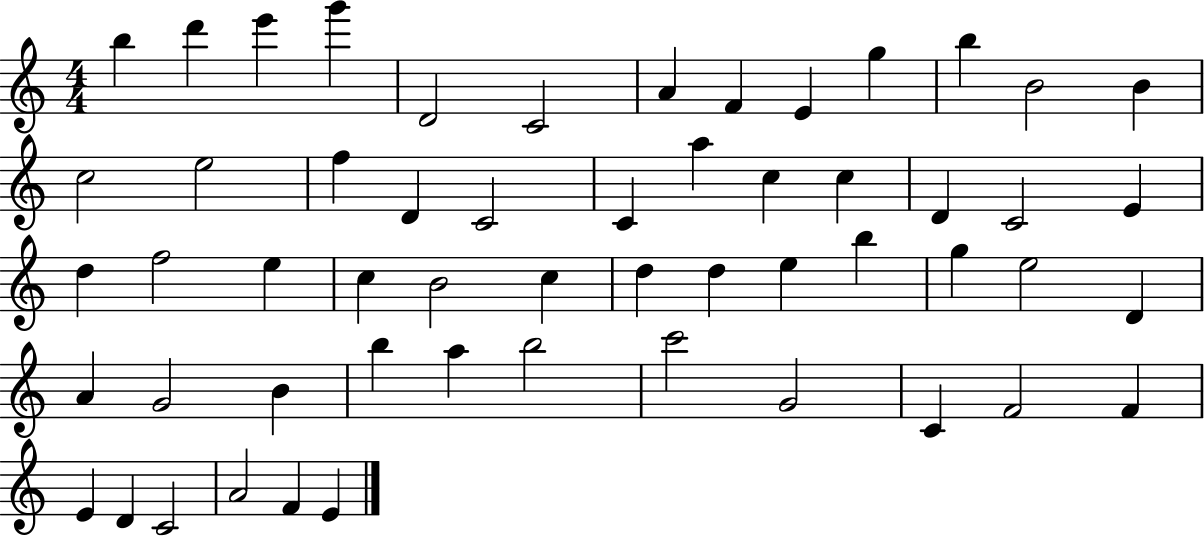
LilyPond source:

{
  \clef treble
  \numericTimeSignature
  \time 4/4
  \key c \major
  b''4 d'''4 e'''4 g'''4 | d'2 c'2 | a'4 f'4 e'4 g''4 | b''4 b'2 b'4 | \break c''2 e''2 | f''4 d'4 c'2 | c'4 a''4 c''4 c''4 | d'4 c'2 e'4 | \break d''4 f''2 e''4 | c''4 b'2 c''4 | d''4 d''4 e''4 b''4 | g''4 e''2 d'4 | \break a'4 g'2 b'4 | b''4 a''4 b''2 | c'''2 g'2 | c'4 f'2 f'4 | \break e'4 d'4 c'2 | a'2 f'4 e'4 | \bar "|."
}